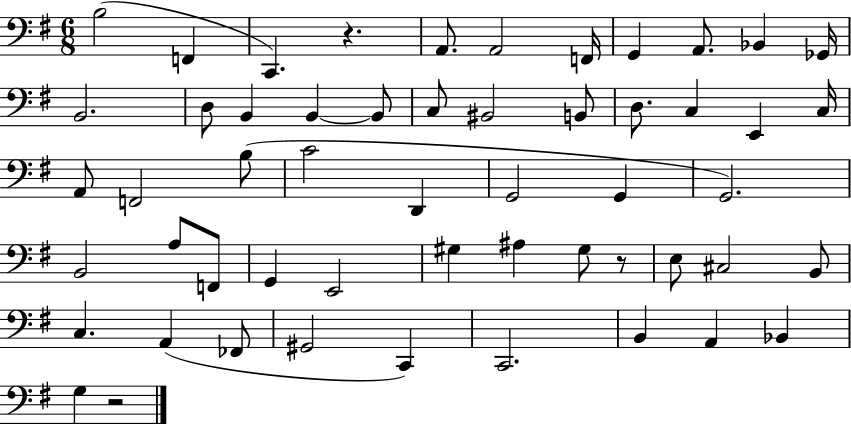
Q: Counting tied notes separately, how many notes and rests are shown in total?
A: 54